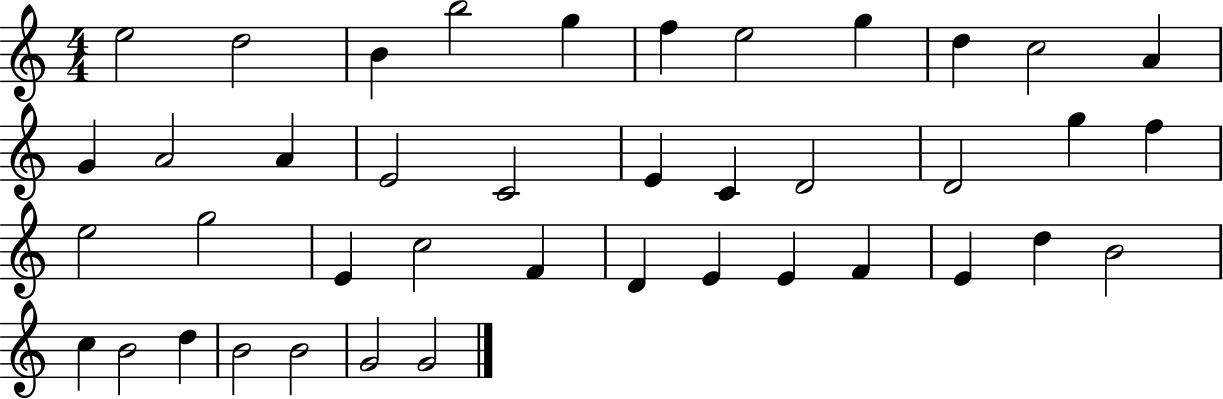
{
  \clef treble
  \numericTimeSignature
  \time 4/4
  \key c \major
  e''2 d''2 | b'4 b''2 g''4 | f''4 e''2 g''4 | d''4 c''2 a'4 | \break g'4 a'2 a'4 | e'2 c'2 | e'4 c'4 d'2 | d'2 g''4 f''4 | \break e''2 g''2 | e'4 c''2 f'4 | d'4 e'4 e'4 f'4 | e'4 d''4 b'2 | \break c''4 b'2 d''4 | b'2 b'2 | g'2 g'2 | \bar "|."
}